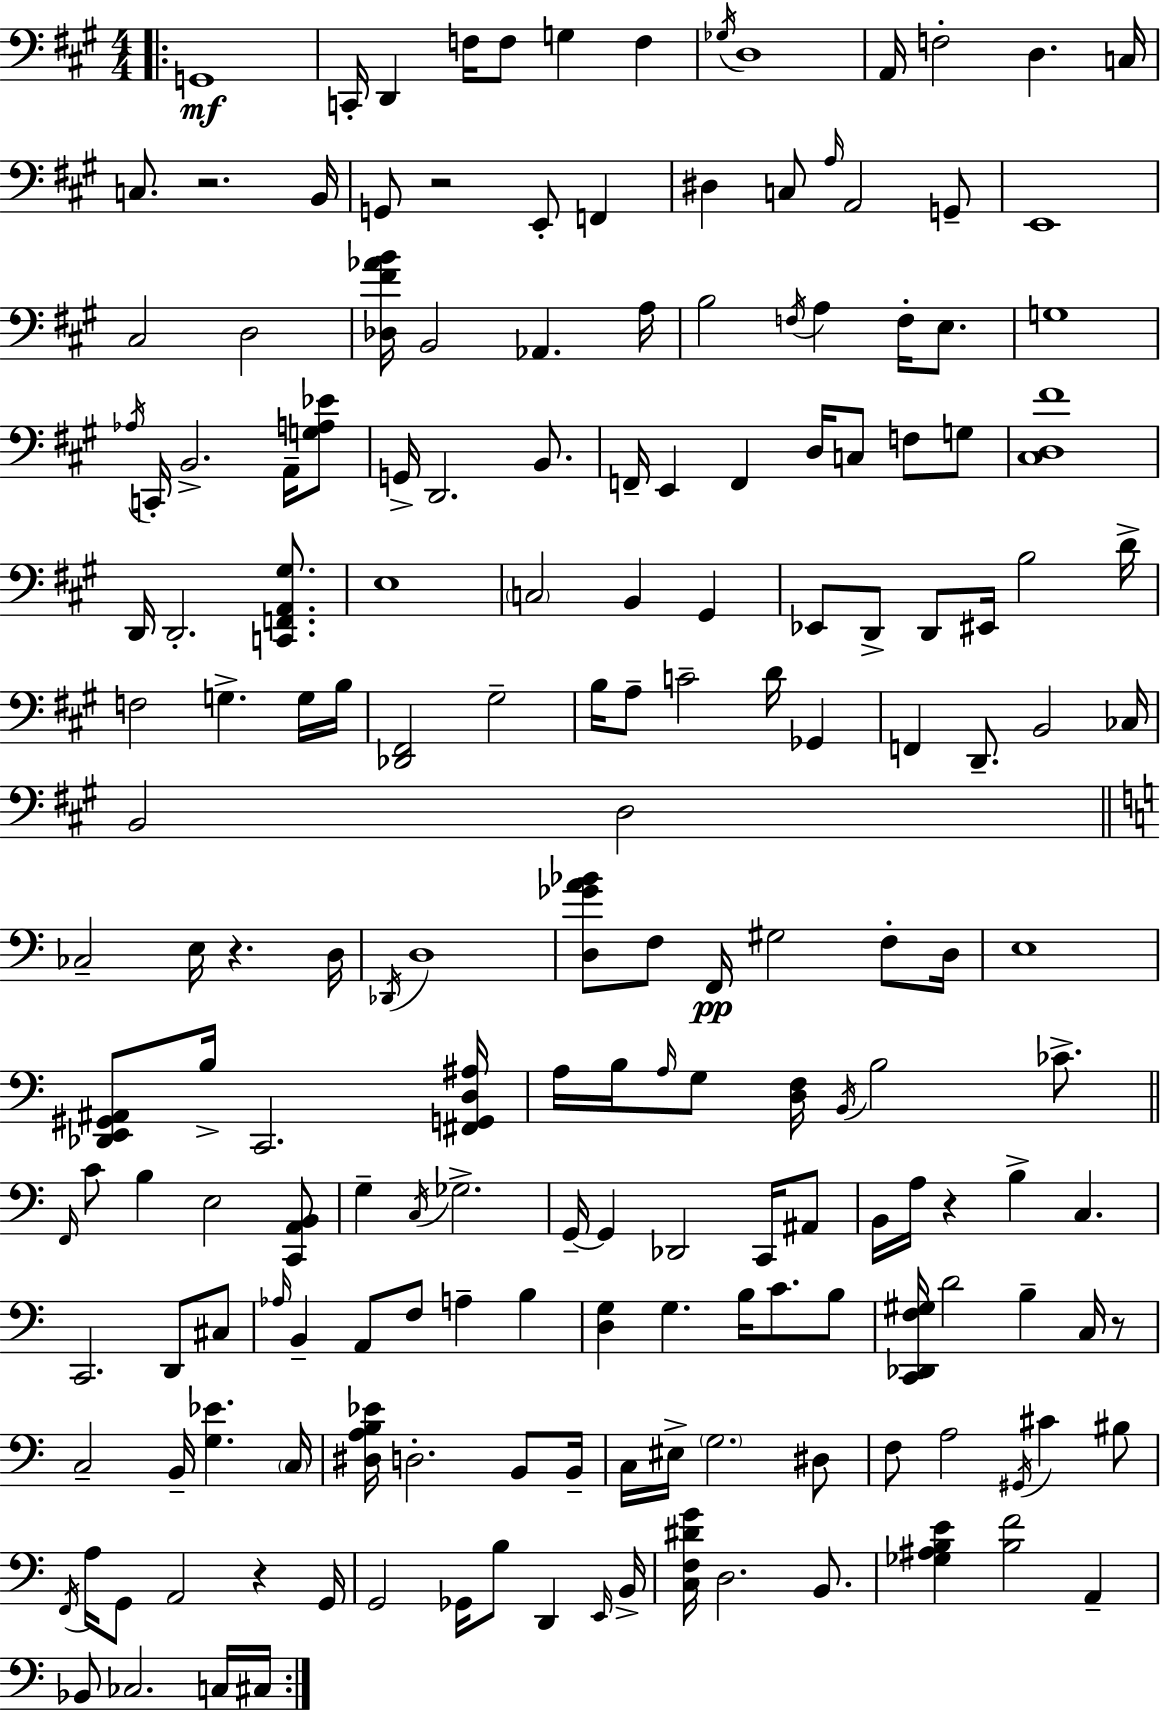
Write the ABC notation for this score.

X:1
T:
M:4/4
L:1/8
K:A clef=bass
|: !mf!=G,,8 | .=C,,/2 D,,2 =F,/2 =F, =G,2 =F,2 | {/_G,/2} D,8 | A,,/2 .=F,4 D,3 =C,/2 |
=C,3/2 z6 B,,/2 | =G,, z4 .E,, =F,,2 | ^D,2 =C, {A,/2} A,,4 !tenuto!=G,, | E,,8 |
C,4 D,4 | [_D,F_AB]/2 B,,4 _A,,3 =A,/2 | B,4 {/=F,/2} A,2 .=F,/2 E,3/2 | =G,8 |
{/_A,/2} .=C,,/2 !accent!B,,6 !tenuto!=A,,/2 [=G,=A,_E] | !accent!=G,,/2 D,,6 B,,3/2 | !tenuto!=F,,/2 E,,2 =F,,2 D,/2 =C, =F, =G, | [C,D,F]8 |
D,,/2 .D,,6 [=C,,=F,,A,,G,]3/2 | E,8 | =C,4 B,,2 G,,2 | _E,, !accent!D,, D,, ^E,,/2 B,4 !accent!D/2 |
=F,4 !accent!=G,3 =G,/2 B,/2 | [_D,,F,,]4 !tenuto!G,4 | B,/2 !tenuto!A, !tenuto!=C4 D/2 _G,,2 | =F,,2 !tenuto!D,,3/2 B,,4 _C,/2 |
B,,4 D,4 ||
K:Am clef=bass
!tenuto!_C,4 E,/2 z3 D,/2 | {/_D,,/2} =D,8 | [D,_GA_B] F, !pp!F,,/2 ^G,4 .F, D,/2 | E,8 |
[_D,,E,,^G,,^A,,] !accent!B,/2 C,,6 [^F,,=G,,=D,^A,]/2 | A,/2 B,/2 {A,/2} G, [D,F,]/2 {/B,,/2} B,4 !accent!_C3/2 ||
K:Am clef=bass
{F,,/2} C B,2 E,4 [C,,A,,B,,] | !tenuto!G,2 {/C,/2} !accent!_G,6 | !tenuto!G,,/2- G,,2 _D,,4 C,,/2 ^A,, | B,,/2 A,/2 z2 !accent!B,2 C,3 |
C,,6 D,, ^C, | {_A,/2} !tenuto!B,,2 =A,, F, !tenuto!=A,2 B,2 | [D,G,]2 G,3 B,/2 C3/2 B, | [C,,_D,,F,^G,]/2 =D4 !tenuto!B,2 C,/2 z |
!tenuto!C,4 !tenuto!B,,/2 [G,_E]3 C,/2 | [^D,A,B,_E]/2 .=D,6 B,, !tenuto!B,,/2 | C,/2 !accent!^E,/2 G,6 ^D, | F, A,4 {/^G,,/2} ^C2 ^B, |
{/F,,/2} A,/2 G,, A,,4 z2 G,,/2 | G,,4 _G,,/2 B, D,,2 {E,,/2} !accent!B,,/2 | [C,F,^DG]/2 =D,6 B,,3/2 | [_G,^A,B,E]2 [B,F]4 !tenuto!=A,,2 |
_B,, _C,6 =C,/2 ^C,/2 :|